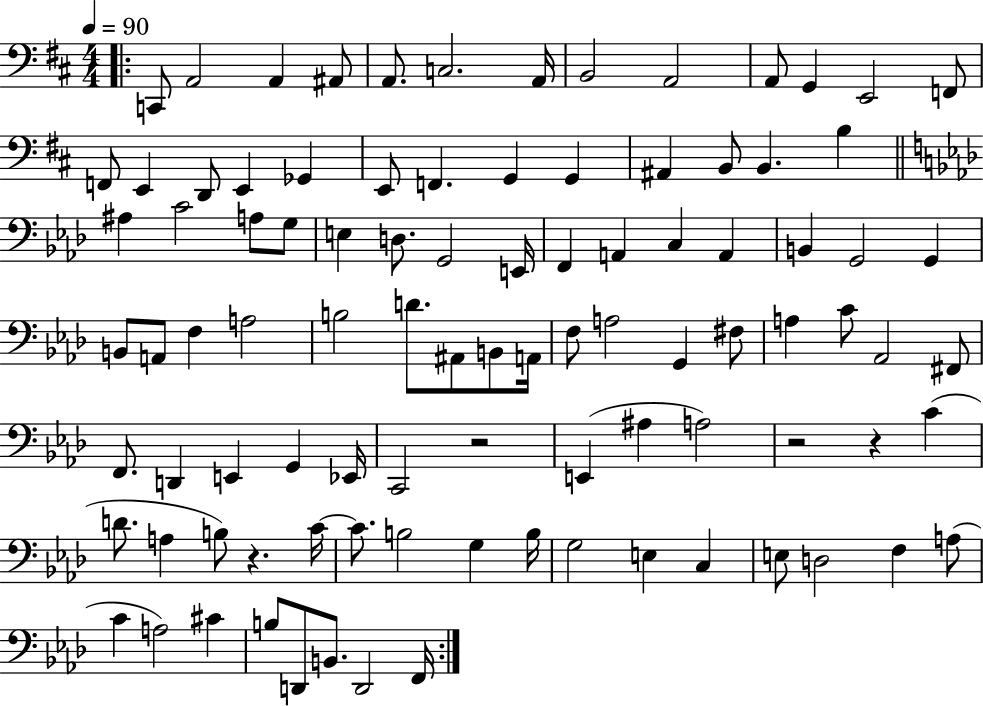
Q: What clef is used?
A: bass